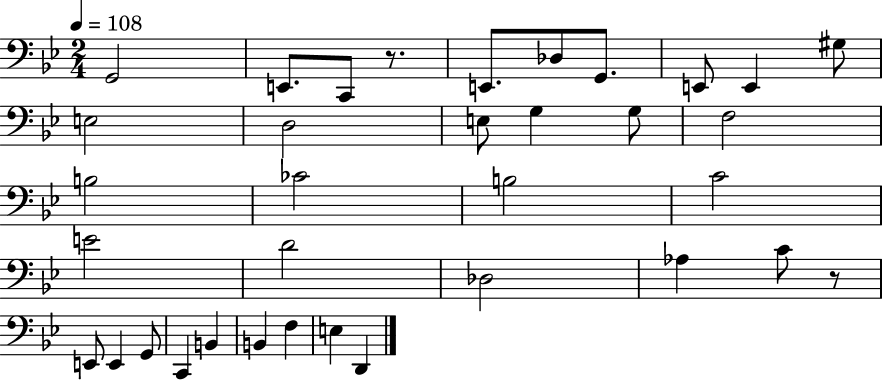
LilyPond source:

{
  \clef bass
  \numericTimeSignature
  \time 2/4
  \key bes \major
  \tempo 4 = 108
  g,2 | e,8. c,8 r8. | e,8. des8 g,8. | e,8 e,4 gis8 | \break e2 | d2 | e8 g4 g8 | f2 | \break b2 | ces'2 | b2 | c'2 | \break e'2 | d'2 | des2 | aes4 c'8 r8 | \break e,8 e,4 g,8 | c,4 b,4 | b,4 f4 | e4 d,4 | \break \bar "|."
}